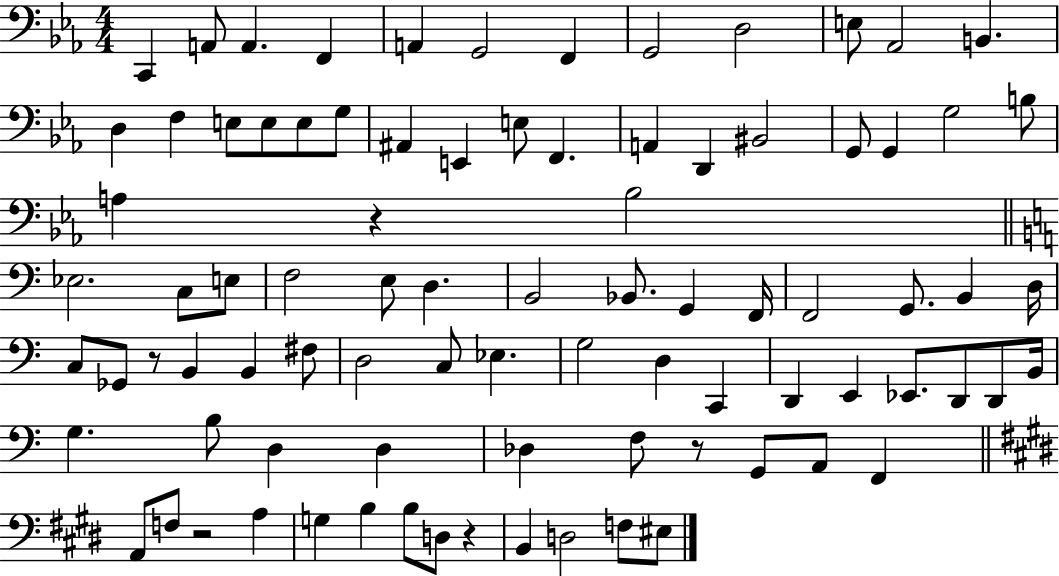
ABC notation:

X:1
T:
M:4/4
L:1/8
K:Eb clef=bass
C,,2 =A,, =A,,3 F,,2 | =A,,2 G,,4 F,,2 | G,,4 D,4 | =E, A,,4 =B,,3 |
D,2 F,2 =E, =E, =E, G, | ^A,,2 =E,,2 =E, F,,3 | =A,,2 D,,2 ^B,,4 | G,, G,,2 G,4 =B, |
=A,2 z2 B,4 ||
K:C clef=bass
_E,6 C, =E, | F,4 E, D,3 | B,,4 _B,,3/2 G,,2 F,,/2 | F,,4 G,,3/2 B,,2 D,/2 |
C, _G,, z B,,2 B,,2 ^F, | D,4 C, _E,3 | G,4 D,2 C,,2 | D,,2 E,,2 _E,,3/2 D,, D,, B,,/2 |
G,3 B, D,2 D,2 | _D,2 F, z G,, A,, F,,2 ||
K:E clef=bass
A,, =F, z4 A,2 | =G,2 B,2 B, =D, z2 | B,,2 =D,4 =F, ^E, |]